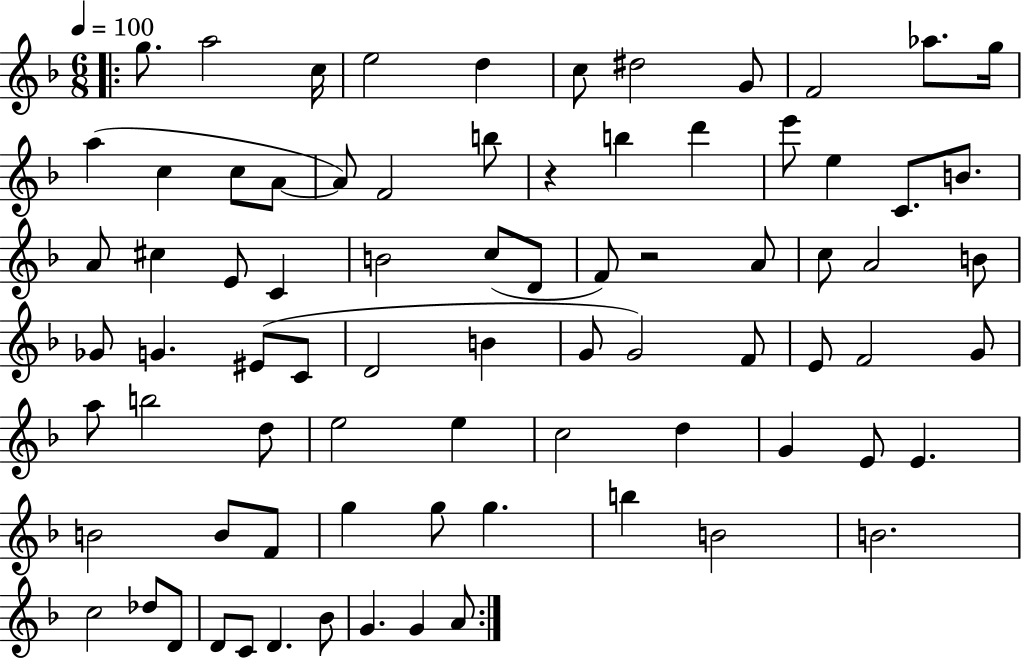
{
  \clef treble
  \numericTimeSignature
  \time 6/8
  \key f \major
  \tempo 4 = 100
  \repeat volta 2 { \bar ".|:" g''8. a''2 c''16 | e''2 d''4 | c''8 dis''2 g'8 | f'2 aes''8. g''16 | \break a''4( c''4 c''8 a'8~ | a'8) f'2 b''8 | r4 b''4 d'''4 | e'''8 e''4 c'8. b'8. | \break a'8 cis''4 e'8 c'4 | b'2 c''8( d'8 | f'8) r2 a'8 | c''8 a'2 b'8 | \break ges'8 g'4. eis'8( c'8 | d'2 b'4 | g'8 g'2) f'8 | e'8 f'2 g'8 | \break a''8 b''2 d''8 | e''2 e''4 | c''2 d''4 | g'4 e'8 e'4. | \break b'2 b'8 f'8 | g''4 g''8 g''4. | b''4 b'2 | b'2. | \break c''2 des''8 d'8 | d'8 c'8 d'4. bes'8 | g'4. g'4 a'8 | }
}